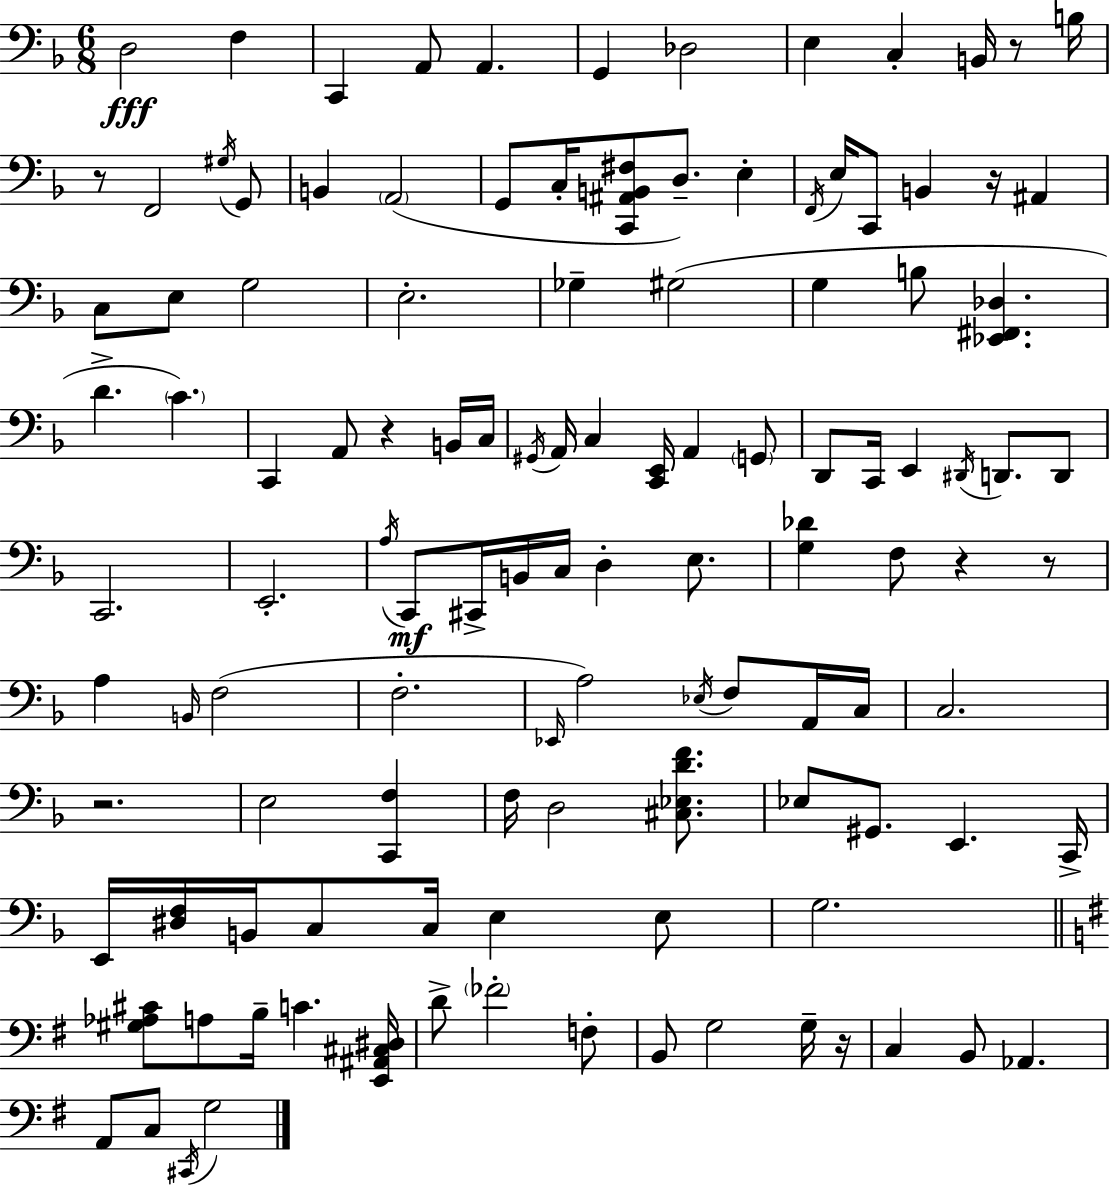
X:1
T:
M:6/8
L:1/8
K:F clef=bass
!fff!D,4 F,2 | C,,2 A,, A,,3 | G,,2 _D,4 | E,2 .C,2 =B,,/2 z =B,/2 |
z F,,4 {/^G,/2} =G,, | =B,,2 (A,,4 | G,, .C,/2 [C,,^A,,=B,,^F,] !tenuto!D,3/2) .E,2 | {/F,,/2} E,/2 C,, =B,,2 z/2 ^A,,2 |
C, E, G,4 | .E,6 | !tenuto!_G,2 (^G,4 | G,2 =B, [_E,,^F,,_D,]3 |
!accent!D3 C3) | C,,2 A,, z2 =B,,/2 C,/2 | {/^G,,/2} A,,/2 C,2 [C,,E,,]/2 A,,2 =G,, | D,, C,,/2 E,,2 {/^D,,/2} =D,,3/2 =D,, |
C,,6 | .E,,6 | {/A,/2} !mf!C,, !accent!^C,,/2 =B,,/2 =C,/2 .D,2 E,3/2 | [G,_D]2 F, z2 z |
A,2 {=B,,/2} (F,4 | .F,6 | {_E,,/2} A,4) {/_E,/2} F, A,,/2 C,/2 | C,6 |
z6 | E,4 [C,,F,]2 | F,/2 D,4 [^C,_E,DF]3/2 | _E, ^G,,3/2 =E,,3 !accent!C,,/2 |
E,,/2 [^D,F,]/2 =B,,/2 C, C,/2 E,2 E, | G,6 ||
K:G clef=bass
[^G,_A,^C] =A, !tenuto!B,/2 =C3 [E,,^A,,^C,^D,]/2 | !accent!D ._F4 .=F, | B,, G,4 !tenuto!G,/2 z/2 | C,2 B,, _A,,3 |
A,, C, {/^C,,/2} G,4 |]